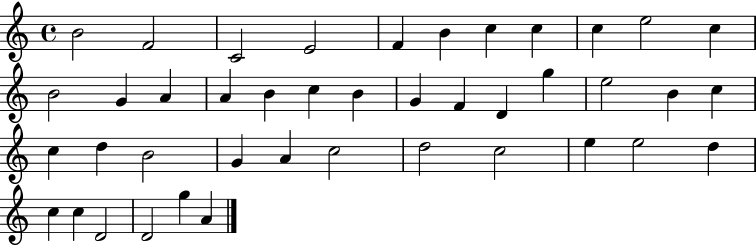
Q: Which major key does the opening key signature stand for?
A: C major